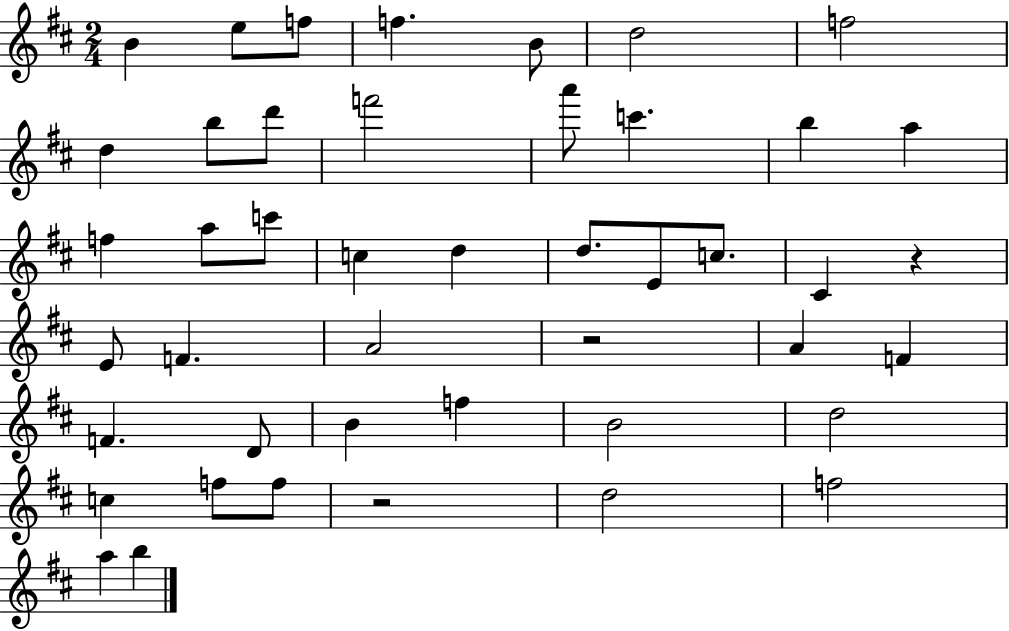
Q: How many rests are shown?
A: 3